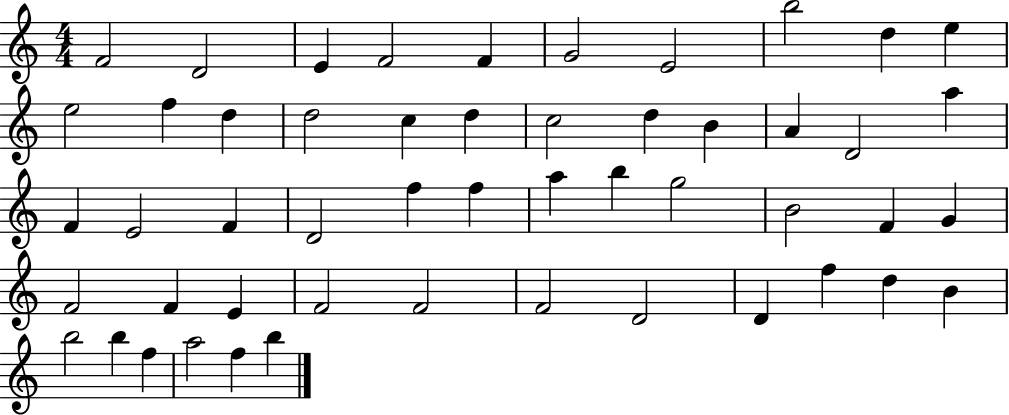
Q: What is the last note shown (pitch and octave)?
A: B5